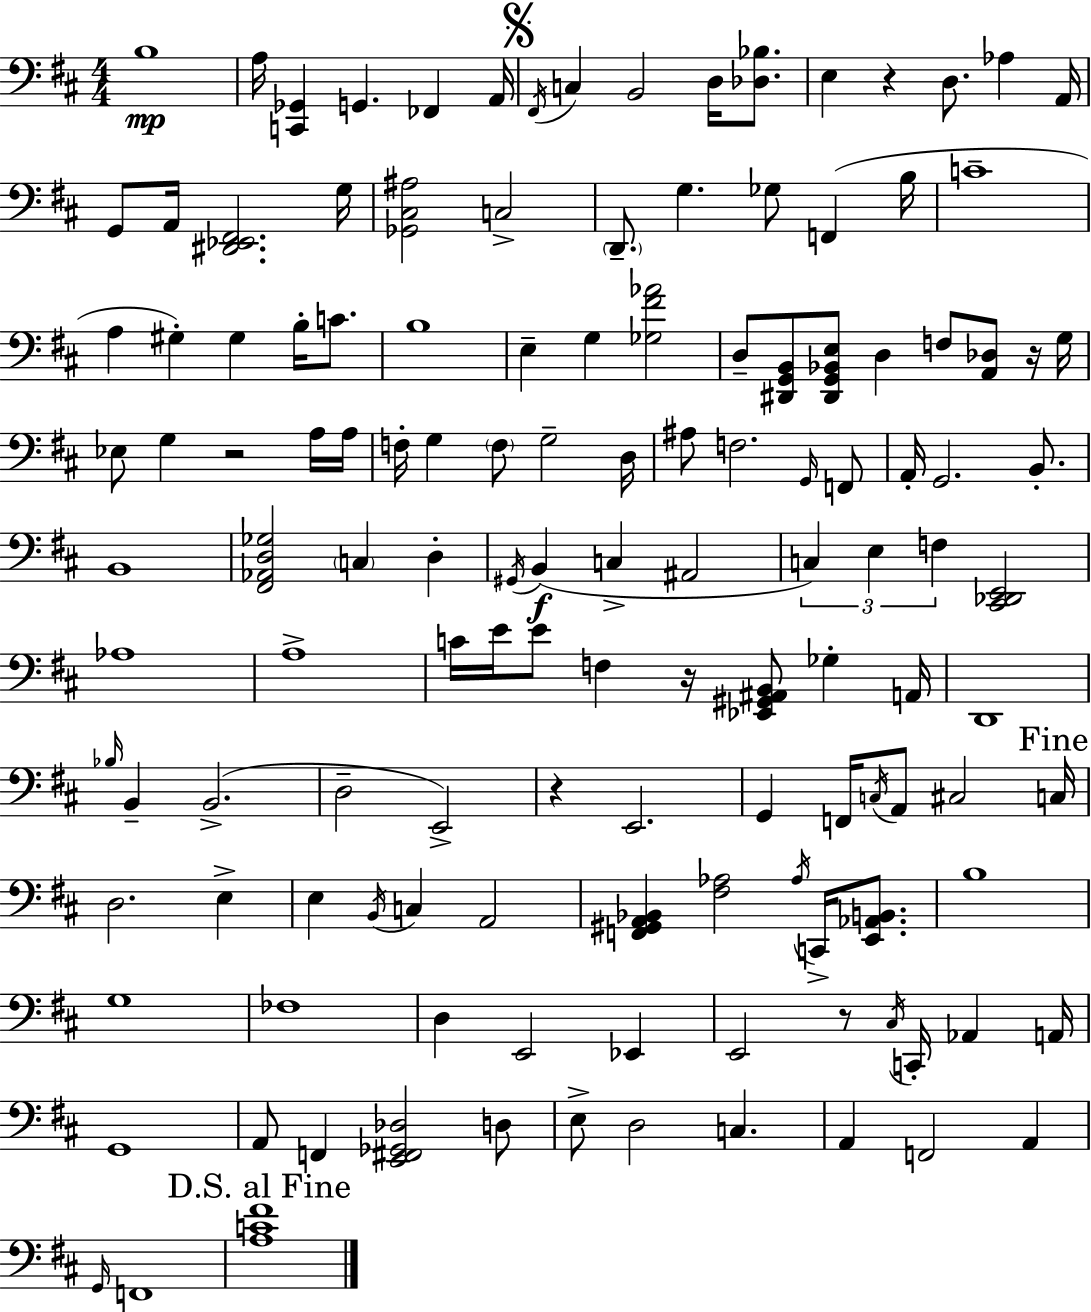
{
  \clef bass
  \numericTimeSignature
  \time 4/4
  \key d \major
  b1\mp | a16 <c, ges,>4 g,4. fes,4 a,16 | \mark \markup { \musicglyph "scripts.segno" } \acciaccatura { fis,16 } c4 b,2 d16 <des bes>8. | e4 r4 d8. aes4 a,16 | \break g,8 a,16 <dis, ees, fis,>2. g16 | <ges, cis ais>2 c2-> | \parenthesize d,8.-- g4. ges8 f,4( b16 | c'1-- | \break a4 gis4-.) gis4 b16-. c'8. | b1 | e4-- g4 <ges fis' aes'>2 | d8-- <dis, g, b,>8 <dis, g, bes, e>8 d4 f8 <a, des>8 r16 g16 | \break ees8 g4 r2 a16 a16 | f16-. g4 \parenthesize f8 g2-- d16 | ais8 f2. \grace { g,16 } f,8 | a,16-. g,2. b,8.-. | \break b,1 | <fis, aes, d ges>2 \parenthesize c4 d4-. | \acciaccatura { gis,16 }( b,4\f c4-> ais,2 | \tuplet 3/2 { c4) e4 f4 } <cis, des, e,>2 | \break aes1 | a1-> | c'16 e'16 e'8 f4 r16 <ees, gis, ais, b,>8 ges4-. a,16 | d,1 | \break \grace { bes16 } b,4-- b,2.->( | d2-- e,2->) | r4 e,2. | g,4 f,16 \acciaccatura { c16 } a,8 cis2 c16 | \break \once \override Score.RehearsalMark.break-visibility = #begin-of-line-invisible \once \override Score.RehearsalMark.self-alignment-X = #RIGHT \mark "Fine" d2. e4-> | e4 \acciaccatura { b,16 } c4 a,2 | <f, gis, a, bes,>4 <fis aes>2 \acciaccatura { aes16 } c,16-> <e, aes, b,>8. | b1 | \break g1 | fes1 | d4 e,2 ees,4 | e,2 r8 \acciaccatura { cis16 } c,16-. aes,4 a,16 | \break g,1 | a,8 f,4 <e, fis, ges, des>2 d8 | e8-> d2 c4. | a,4 f,2 a,4 | \break \grace { g,16 } f,1 | <a c' fis'>1 | \once \override Score.RehearsalMark.break-visibility = #begin-of-line-invisible \once \override Score.RehearsalMark.self-alignment-X = #RIGHT \mark "D.S. al Fine" \bar "|."
}